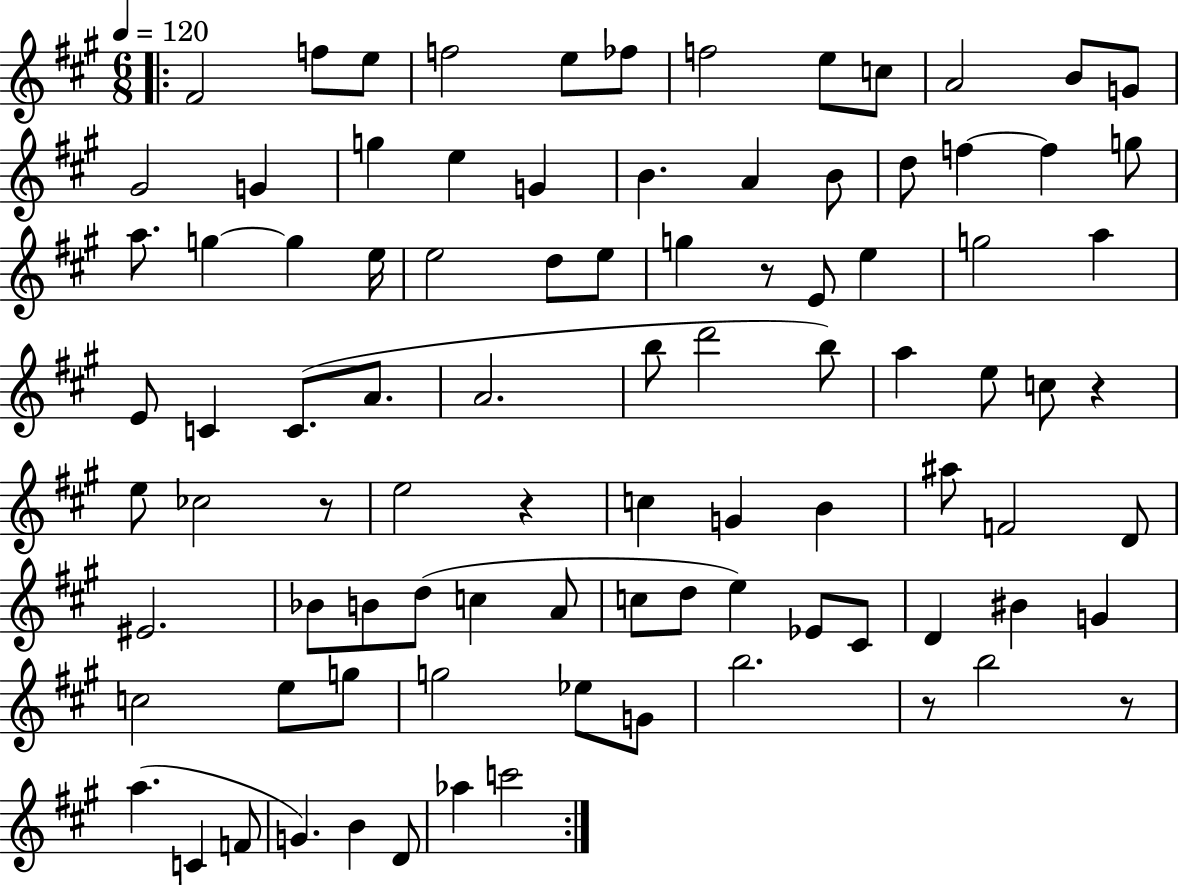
X:1
T:
M:6/8
L:1/8
Q:1/4=120
K:A
|: F4 =f e | =f4 e _f | =f4 e =c | A4 B =G |
G4 =G2 | =g2 e2 =G2 | B3 A2 B | d =f2- =f2 =g |
a3/2 =g2- =g2 e/2 | e4 d e | =g2 z E e2 | =g4 a2 |
E =C2 (=C3/2 A3/2 | A6 | b d'4 b) | a2 e =c z2 |
e _c4 z | e4 z2 | =c2 =G2 B2 | ^a =F4 D |
^E6 | _B =B (d =c2 A | =c d e2) _E ^C | D2 ^B2 =G2 |
=c4 e =g | =g4 _e =G | b6 | z b4 z |
(a3 =C2 =F | =G3) B2 D | _a2 =c'4 :|